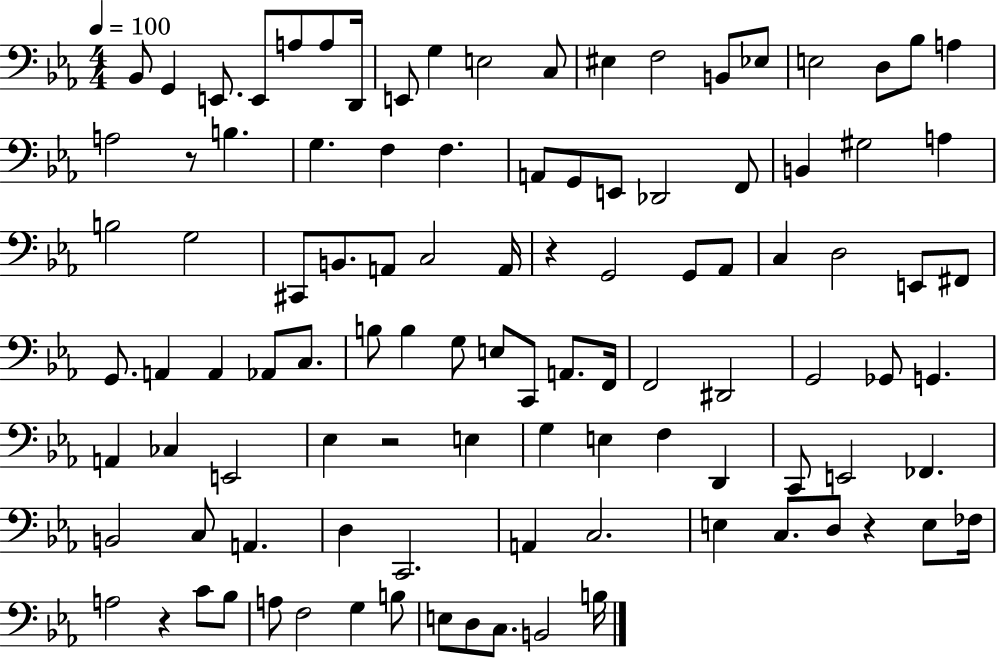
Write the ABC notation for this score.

X:1
T:
M:4/4
L:1/8
Q:1/4=100
K:Eb clef=bass
B,, G,,2 =E,,3/2 =E,, =A, =A, D,,/2 | =E,, G,2 =E,4 C, | ^E,2 F,4 =B,, _E, | =E,4 D, B, =A,2 |
=A,4 z =B,3 | G,3 F,2 F,3 | =A,, G,, =E,, _D,,4 F,, | =B,,2 ^G,4 =A,2 |
=B,4 G,4 | ^C,, =B,,3/2 =A,, =C,4 =A,,/2 | z2 G,,4 G,, A,, | C,2 D,4 =E,, ^F,, |
G,,3/2 =A,,2 =A,,2 _A,, C,3/2 | =B, =B,2 G, =E, C,, =A,,3/2 F,,/2 | F,,4 ^D,,4 | G,,4 _G,, =G,,3 |
=A,,2 _C,2 =E,,4 | E,2 z4 =E,2 | G,2 =E,2 F,2 D,,2 | C,, =E,,4 _F,,3 |
=B,,4 C, =A,,3 | D,2 C,,6 | =A,,2 C,6 | =E,2 C,3/2 D, z2 =E, _F,/2 |
=A,4 z2 C B, | =A, F,4 G,2 =B, | =E, D, C,3/2 =B,,4 =B,/2 |]